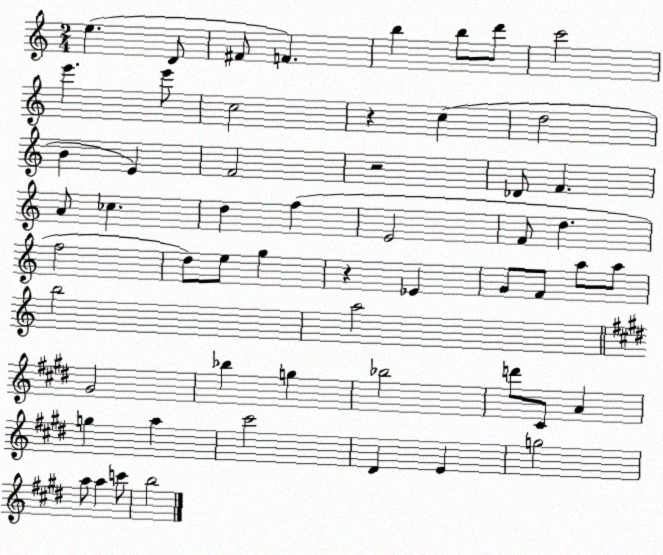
X:1
T:
M:2/4
L:1/8
K:C
(e3 D | ^F =F3) | b2 b d' | c'4 |
e'3 e' | c4 | z2 (c2 | d4 |
B2 E2) | F4 | z4 | _D F3 |
A _c3 | d2 (f2 | E4 | F d3 |
f4 | d) e g2 | z2 _E2 | G F a a |
b4 | a4 ||
K:E
G4 | _b2 =g2 | _b4 | =d' C A2 |
=g2 a2 | c'4 | D2 E2 | =g4 |
a a2 =c' | b4 |]